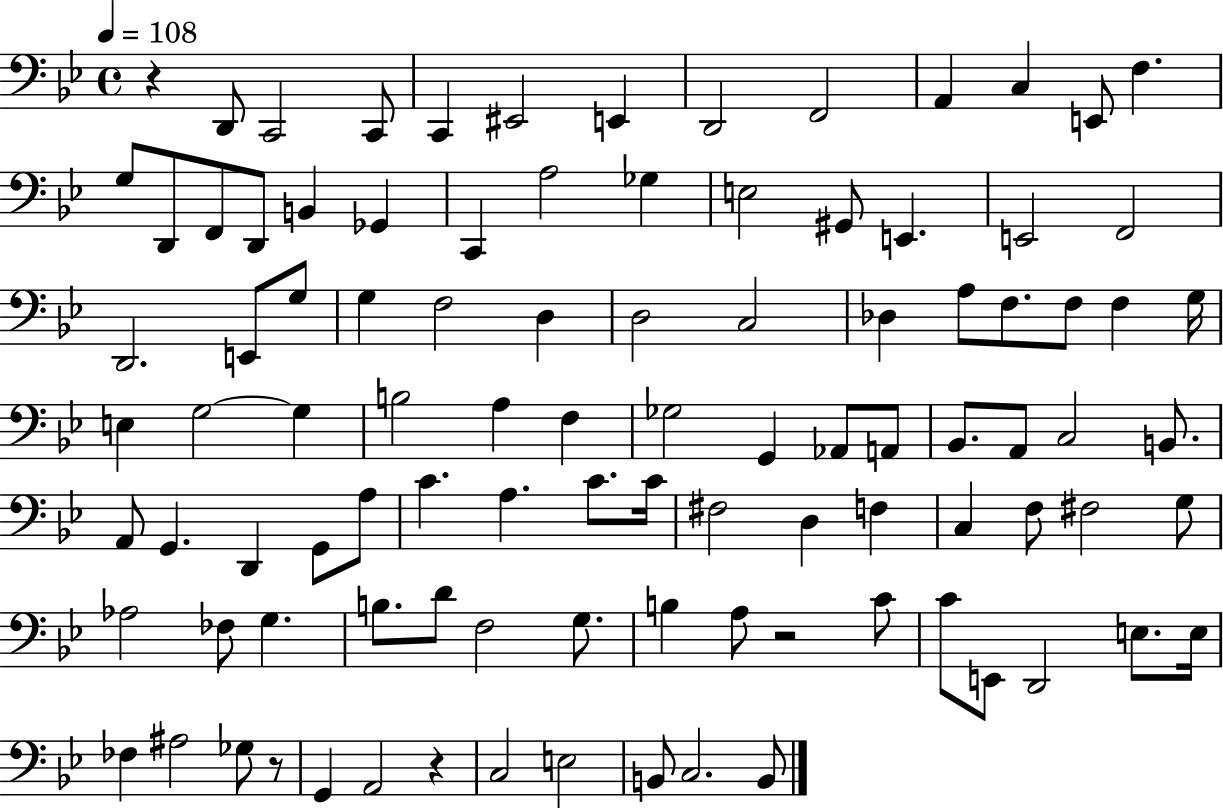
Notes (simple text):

R/q D2/e C2/h C2/e C2/q E#2/h E2/q D2/h F2/h A2/q C3/q E2/e F3/q. G3/e D2/e F2/e D2/e B2/q Gb2/q C2/q A3/h Gb3/q E3/h G#2/e E2/q. E2/h F2/h D2/h. E2/e G3/e G3/q F3/h D3/q D3/h C3/h Db3/q A3/e F3/e. F3/e F3/q G3/s E3/q G3/h G3/q B3/h A3/q F3/q Gb3/h G2/q Ab2/e A2/e Bb2/e. A2/e C3/h B2/e. A2/e G2/q. D2/q G2/e A3/e C4/q. A3/q. C4/e. C4/s F#3/h D3/q F3/q C3/q F3/e F#3/h G3/e Ab3/h Fb3/e G3/q. B3/e. D4/e F3/h G3/e. B3/q A3/e R/h C4/e C4/e E2/e D2/h E3/e. E3/s Fb3/q A#3/h Gb3/e R/e G2/q A2/h R/q C3/h E3/h B2/e C3/h. B2/e